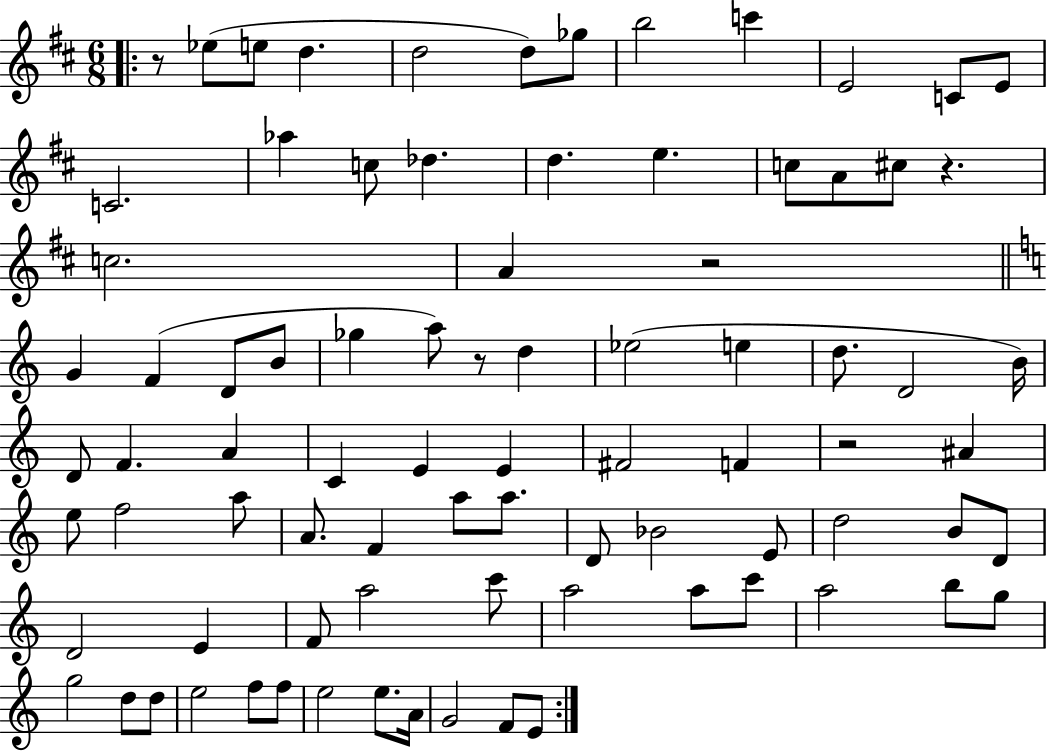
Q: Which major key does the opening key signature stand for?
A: D major